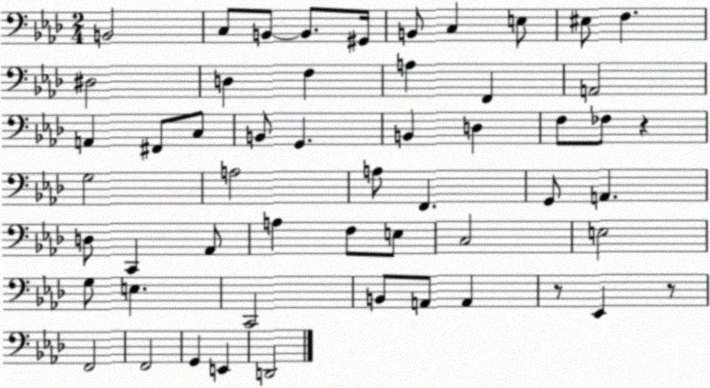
X:1
T:
M:2/4
L:1/8
K:Ab clef=bass
=B,,4 | C, =B,,- =B,,3/2 ^G,,/2 | =B,, C,2 =E, | ^E, F,3 |
^D,4 | =D,2 F,2 | =A,2 F,,2 | =A,,4 |
=A,,2 ^F,, C, | =B,, G,,3 | =B,,2 =D,2 | F, _F, z2 |
G,4 | =A,4 | =A, F,,3 | G,, =A,,3 |
=D, C,,2 A,, | =A,2 F, =E, | C,4 | =E,4 |
G, =E,3 | C,,4 | =B,, =A,, =A,,2 | z E,,2 z |
F,,4 | F,,4 | G,,2 =E,,2 | =D,,4 |]